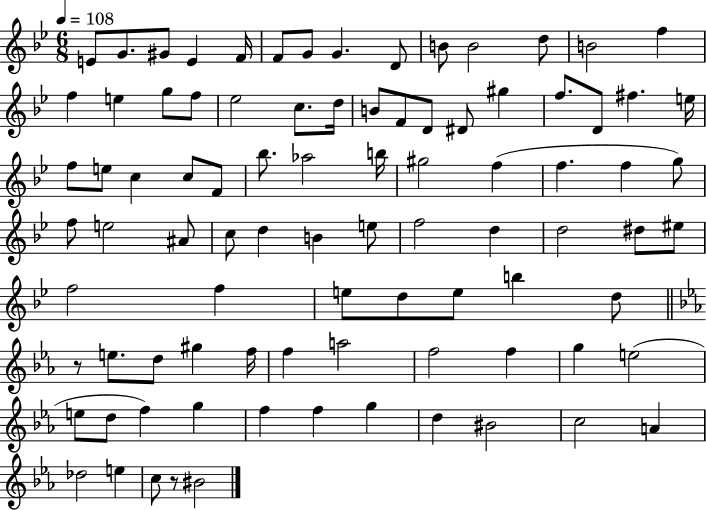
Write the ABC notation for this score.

X:1
T:
M:6/8
L:1/8
Q:1/4=108
K:Bb
=E G3/2 ^G =E2 F/2 | F G G3 D | =B =B4 d | =B4 f2 |
f2 =e2 g f | e4 c3/2 d/2 | =B F D ^D ^g2 | f3/2 D ^f3 =e/2 |
f =e c2 c F | b3/2 _a4 =b/2 | ^g4 (f2 | f3 f2 g) |
f =e4 ^A | c d2 =B2 =e | f4 d2 | d4 ^d ^e |
f4 f2 | =e d =e =b2 d ||
K:Eb
z =e3/2 d ^g2 f/2 | f2 =a4 | f4 f2 | g2 (=e4 |
=e d f2) g2 | f2 f2 g2 | d2 ^B4 | c4 =A2 |
_d4 =e2 | c z ^B4 |]